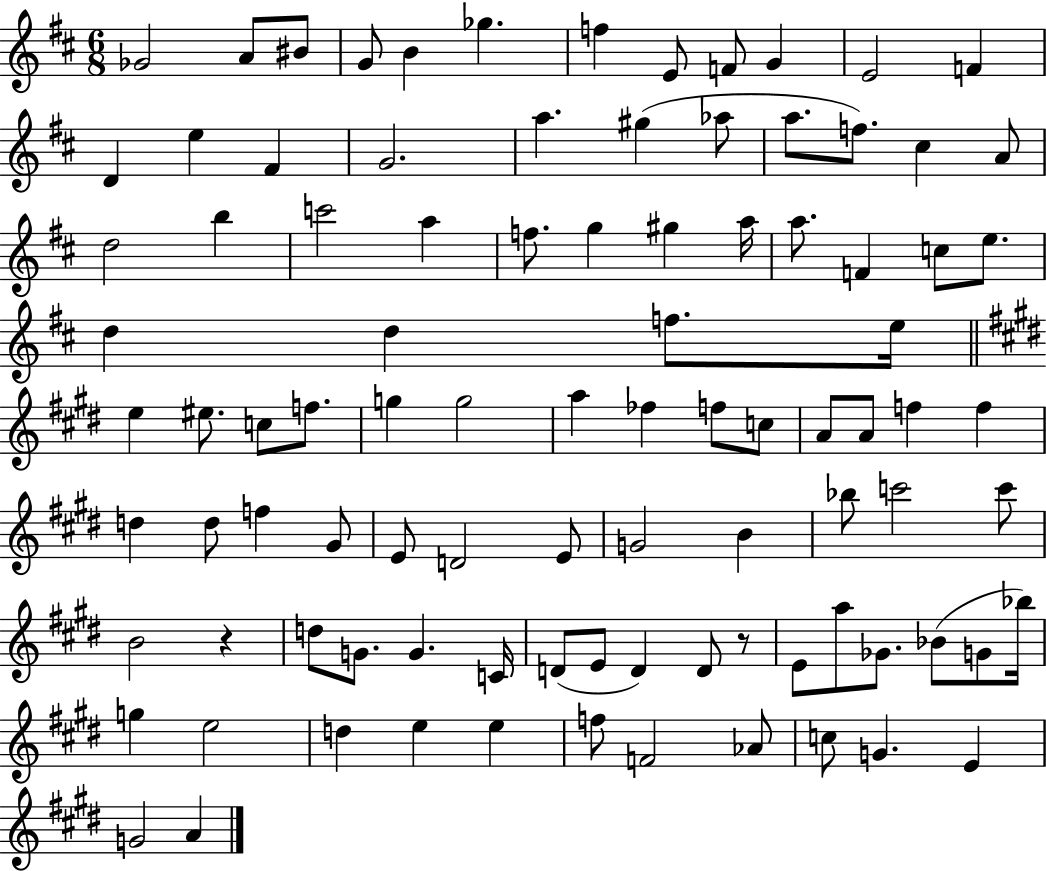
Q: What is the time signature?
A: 6/8